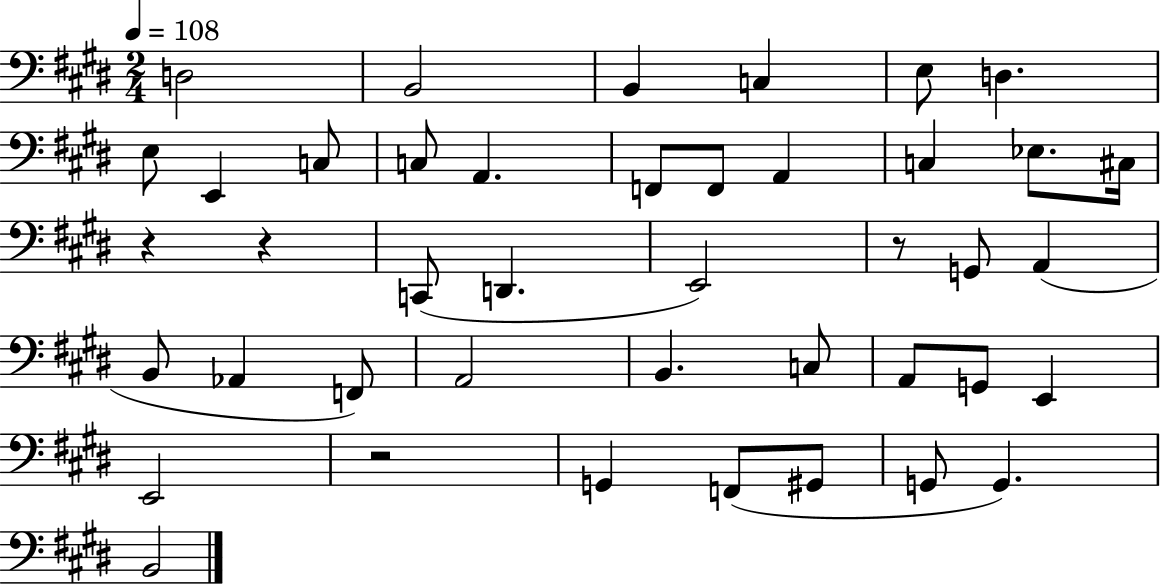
D3/h B2/h B2/q C3/q E3/e D3/q. E3/e E2/q C3/e C3/e A2/q. F2/e F2/e A2/q C3/q Eb3/e. C#3/s R/q R/q C2/e D2/q. E2/h R/e G2/e A2/q B2/e Ab2/q F2/e A2/h B2/q. C3/e A2/e G2/e E2/q E2/h R/h G2/q F2/e G#2/e G2/e G2/q. B2/h